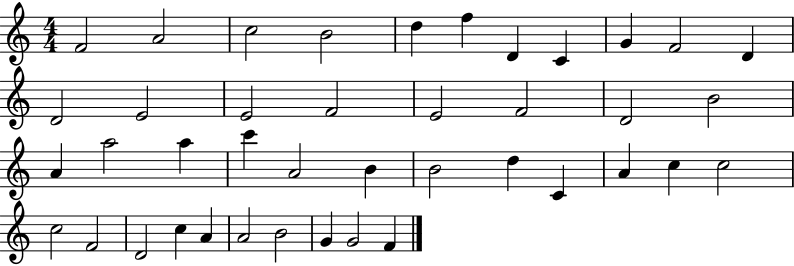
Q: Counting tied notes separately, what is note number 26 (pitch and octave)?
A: B4